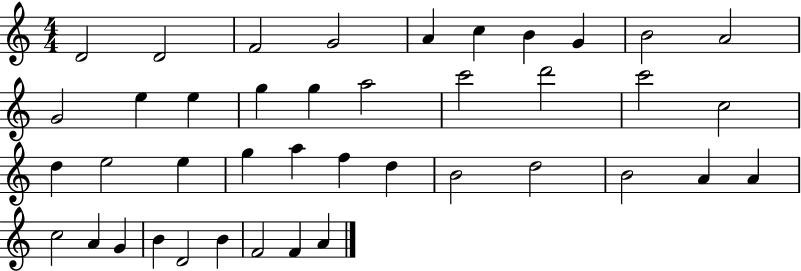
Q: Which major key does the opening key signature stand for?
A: C major